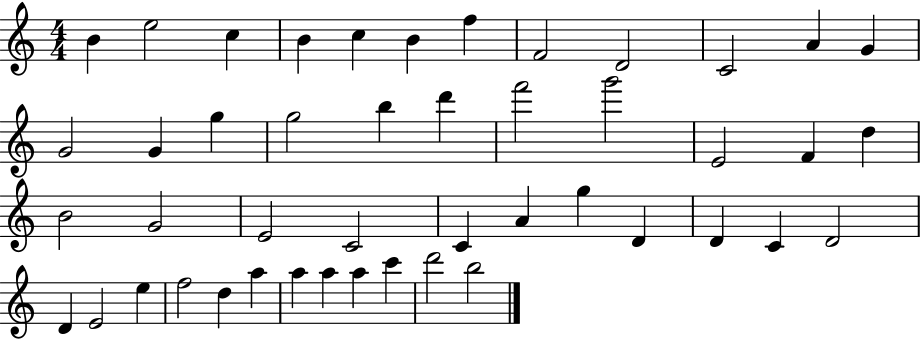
{
  \clef treble
  \numericTimeSignature
  \time 4/4
  \key c \major
  b'4 e''2 c''4 | b'4 c''4 b'4 f''4 | f'2 d'2 | c'2 a'4 g'4 | \break g'2 g'4 g''4 | g''2 b''4 d'''4 | f'''2 g'''2 | e'2 f'4 d''4 | \break b'2 g'2 | e'2 c'2 | c'4 a'4 g''4 d'4 | d'4 c'4 d'2 | \break d'4 e'2 e''4 | f''2 d''4 a''4 | a''4 a''4 a''4 c'''4 | d'''2 b''2 | \break \bar "|."
}